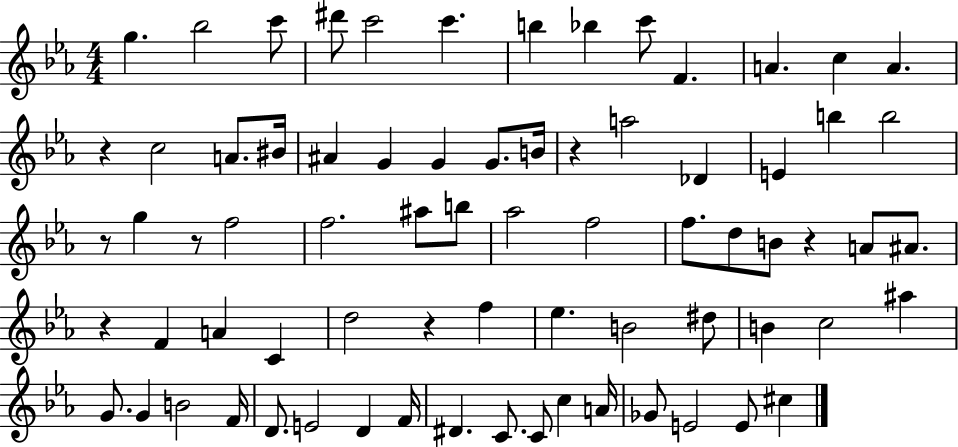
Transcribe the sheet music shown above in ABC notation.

X:1
T:
M:4/4
L:1/8
K:Eb
g3 b4 c' | ^d' c'4 c'3 | =b2 _b2 c' F3 | =A3 c2 =A3 |
z2 c4 =A3/2 ^B/2 | ^A2 G2 G2 G3/2 =B/2 | z2 =a4 _D2 | =E2 =b2 =b4 |
z g2 z f4 | f6 ^a =b | a4 f4 | f3/2 d =B z2 =A ^A3/2 |
z2 F2 =A2 C2 | d4 z2 f2 | e3 =B4 ^d | =B2 c4 ^a2 |
G3/2 G2 =B4 F/2 | D3/2 =E4 D2 F/2 | ^D3 C3/2 C c2 =A/2 | _G =E4 =E ^c2 |]